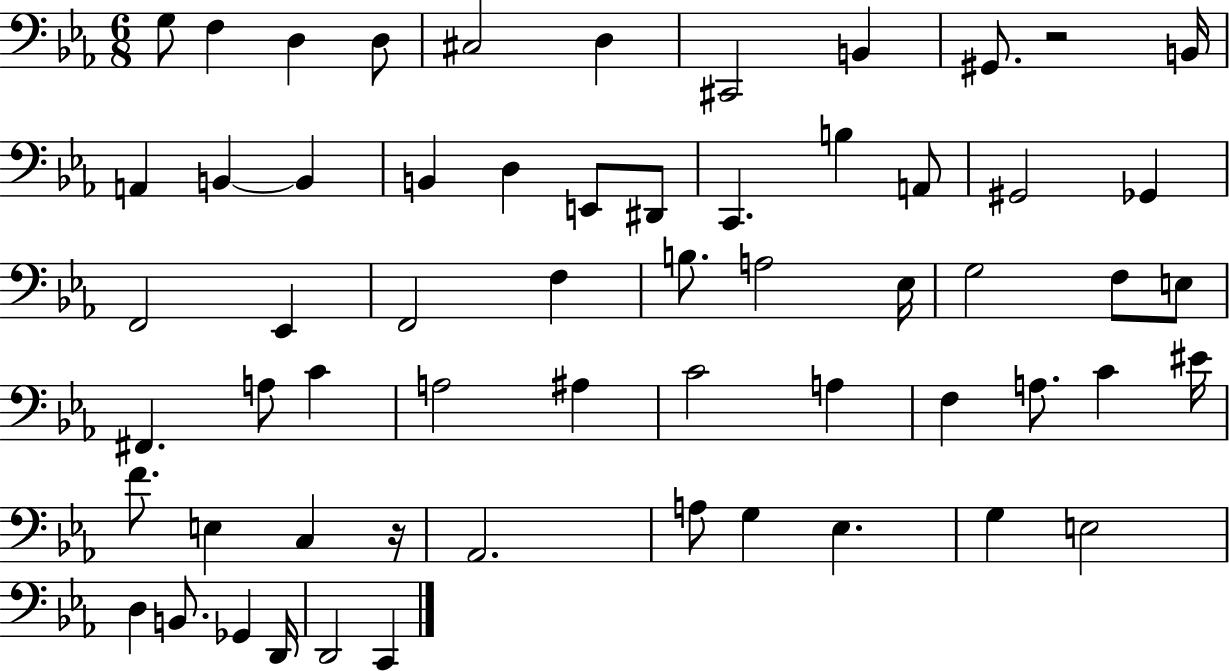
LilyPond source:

{
  \clef bass
  \numericTimeSignature
  \time 6/8
  \key ees \major
  g8 f4 d4 d8 | cis2 d4 | cis,2 b,4 | gis,8. r2 b,16 | \break a,4 b,4~ b,4 | b,4 d4 e,8 dis,8 | c,4. b4 a,8 | gis,2 ges,4 | \break f,2 ees,4 | f,2 f4 | b8. a2 ees16 | g2 f8 e8 | \break fis,4. a8 c'4 | a2 ais4 | c'2 a4 | f4 a8. c'4 eis'16 | \break f'8. e4 c4 r16 | aes,2. | a8 g4 ees4. | g4 e2 | \break d4 b,8. ges,4 d,16 | d,2 c,4 | \bar "|."
}